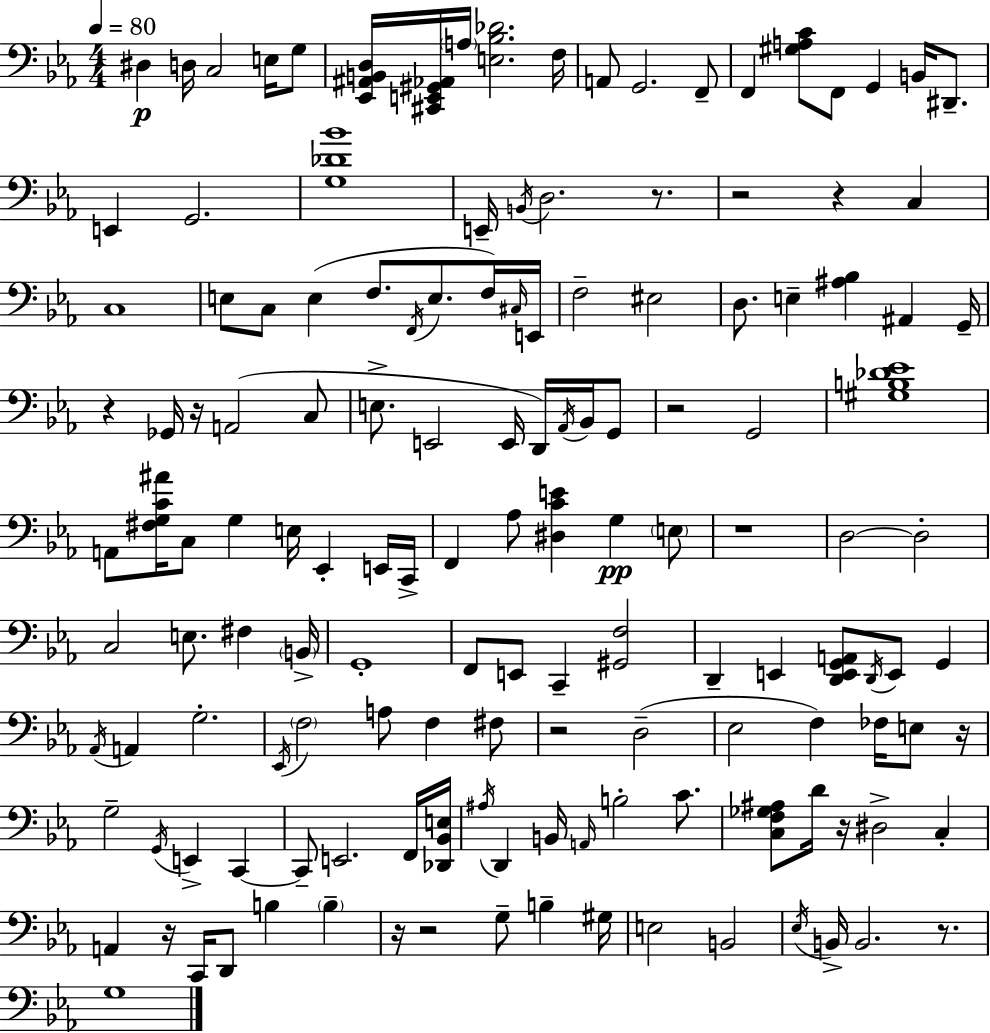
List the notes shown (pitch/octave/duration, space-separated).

D#3/q D3/s C3/h E3/s G3/e [Eb2,A#2,B2,D3]/s [C#2,E2,G#2,Ab2]/s A3/s [E3,Bb3,Db4]/h. F3/s A2/e G2/h. F2/e F2/q [G#3,A3,C4]/e F2/e G2/q B2/s D#2/e. E2/q G2/h. [G3,Db4,Bb4]/w E2/s {B2/s} D3/h. R/e. R/h R/q C3/q C3/w E3/e C3/e E3/q F3/e. {F2/s} E3/e. F3/s {C#3/s} E2/s F3/h E#3/h D3/e. E3/q [A#3,Bb3]/q A#2/q G2/s R/q Gb2/s R/s A2/h C3/e E3/e. E2/h E2/s D2/s {Ab2/s} Bb2/s G2/e R/h G2/h [G#3,B3,Db4,Eb4]/w A2/e [F#3,G3,C4,A#4]/s C3/e G3/q E3/s Eb2/q E2/s C2/s F2/q Ab3/e [D#3,C4,E4]/q G3/q E3/e R/w D3/h D3/h C3/h E3/e. F#3/q B2/s G2/w F2/e E2/e C2/q [G#2,F3]/h D2/q E2/q [D2,E2,G2,A2]/e {D2/s} E2/e G2/q {Ab2/s} A2/q G3/h. {Eb2/s} F3/h A3/e F3/q F#3/e R/h D3/h Eb3/h F3/q Fb3/s E3/e R/s G3/h {G2/s} E2/q C2/q C2/e E2/h. F2/s [Db2,Bb2,E3]/s {A#3/s} D2/q B2/s {A2/s} B3/h C4/e. [C3,F3,Gb3,A#3]/e D4/s R/s D#3/h C3/q A2/q R/s C2/s D2/e B3/q B3/q R/s R/h G3/e B3/q G#3/s E3/h B2/h {Eb3/s} B2/s B2/h. R/e. G3/w